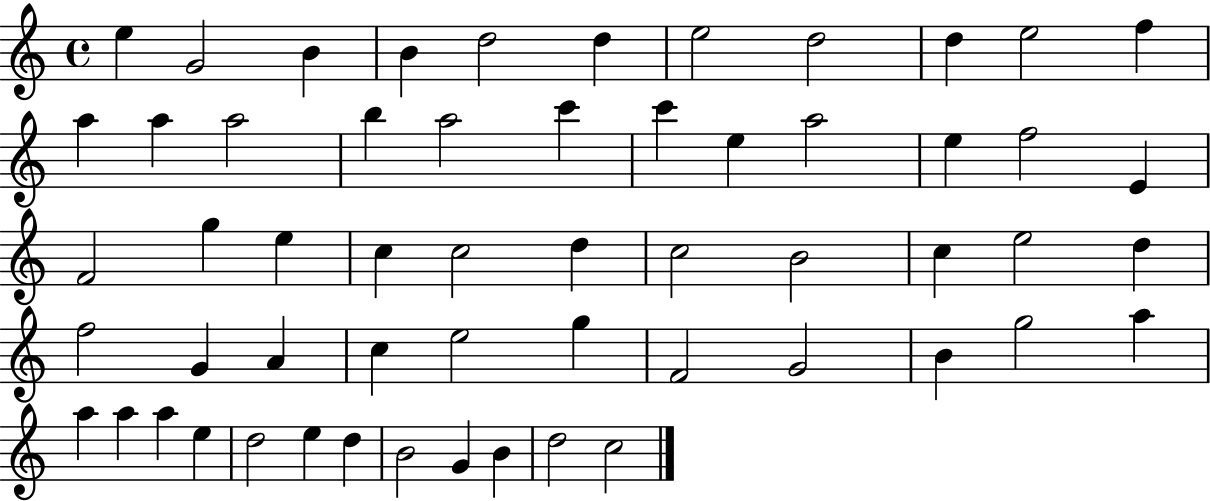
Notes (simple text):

E5/q G4/h B4/q B4/q D5/h D5/q E5/h D5/h D5/q E5/h F5/q A5/q A5/q A5/h B5/q A5/h C6/q C6/q E5/q A5/h E5/q F5/h E4/q F4/h G5/q E5/q C5/q C5/h D5/q C5/h B4/h C5/q E5/h D5/q F5/h G4/q A4/q C5/q E5/h G5/q F4/h G4/h B4/q G5/h A5/q A5/q A5/q A5/q E5/q D5/h E5/q D5/q B4/h G4/q B4/q D5/h C5/h